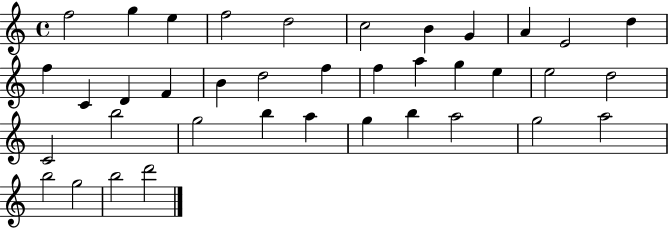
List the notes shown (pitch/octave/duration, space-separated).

F5/h G5/q E5/q F5/h D5/h C5/h B4/q G4/q A4/q E4/h D5/q F5/q C4/q D4/q F4/q B4/q D5/h F5/q F5/q A5/q G5/q E5/q E5/h D5/h C4/h B5/h G5/h B5/q A5/q G5/q B5/q A5/h G5/h A5/h B5/h G5/h B5/h D6/h